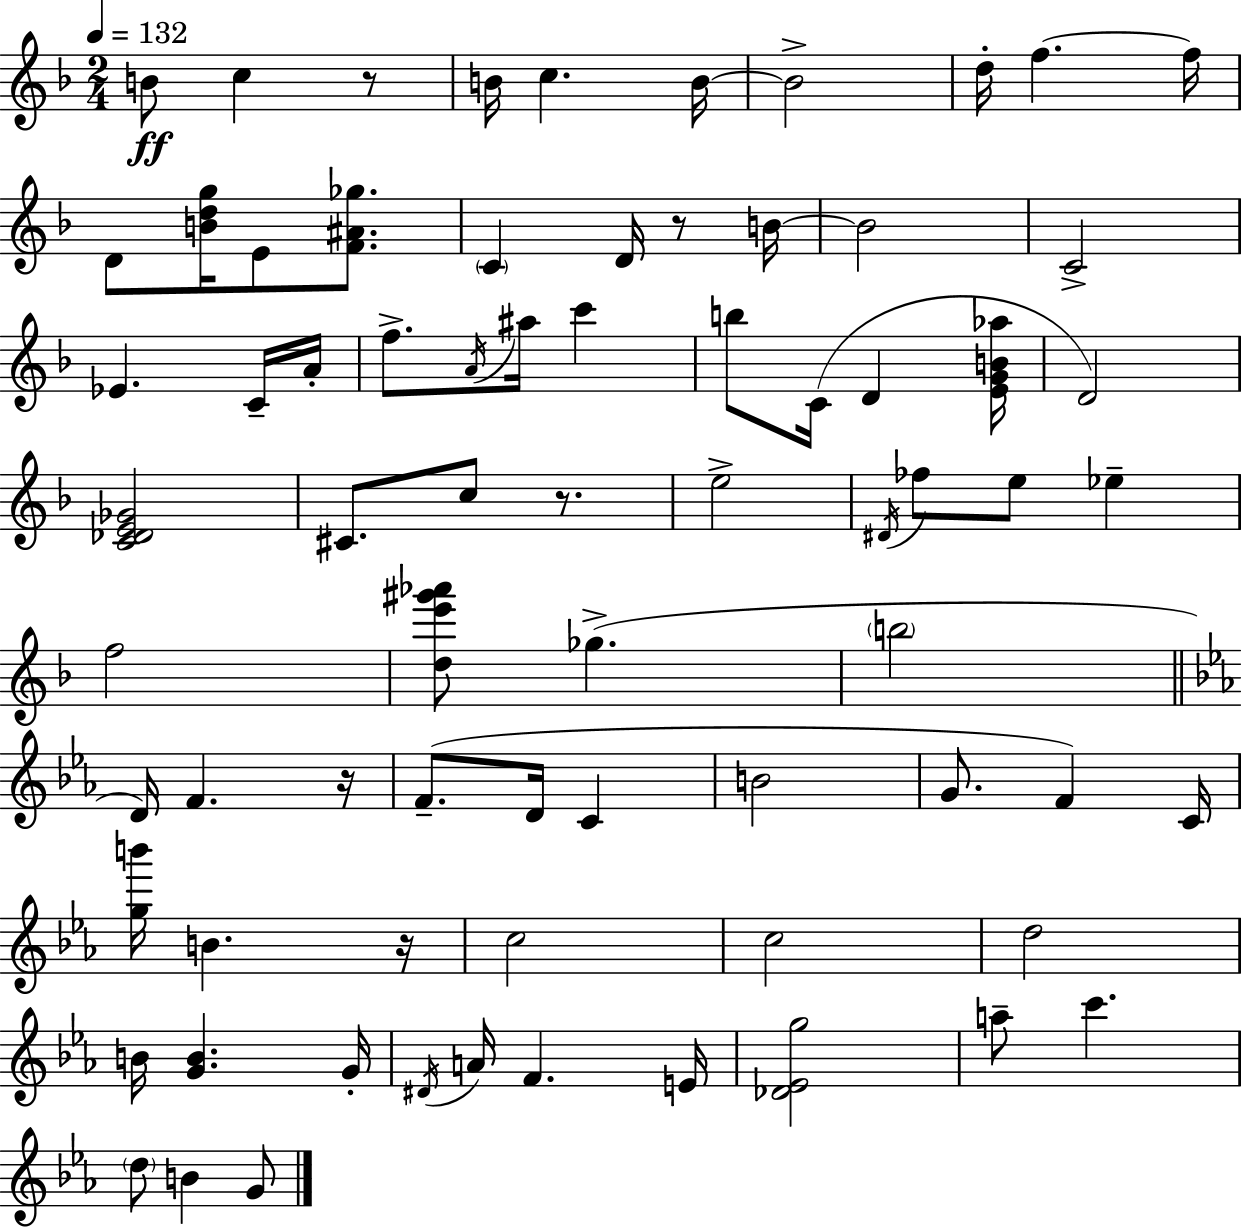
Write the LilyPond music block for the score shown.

{
  \clef treble
  \numericTimeSignature
  \time 2/4
  \key f \major
  \tempo 4 = 132
  b'8\ff c''4 r8 | b'16 c''4. b'16~ | b'2-> | d''16-. f''4.~ f''16 | \break d'8 <b' d'' g''>16 e'8 <f' ais' ges''>8. | \parenthesize c'4 d'16 r8 b'16~ | b'2 | c'2-> | \break ees'4. c'16-- a'16-. | f''8.-> \acciaccatura { a'16 } ais''16 c'''4 | b''8 c'16( d'4 <e' g' b' aes''>16 | d'2) | \break <c' des' e' ges'>2 | cis'8. c''8 r8. | e''2-> | \acciaccatura { dis'16 } fes''8 e''8 ees''4-- | \break f''2 | <d'' e''' gis''' aes'''>8 ges''4.->( | \parenthesize b''2 | \bar "||" \break \key ees \major d'16) f'4. r16 | f'8.--( d'16 c'4 | b'2 | g'8. f'4) c'16 | \break <g'' b'''>16 b'4. r16 | c''2 | c''2 | d''2 | \break b'16 <g' b'>4. g'16-. | \acciaccatura { dis'16 } a'16 f'4. e'16 | <des' ees' g''>2 | a''8-- c'''4. | \break \parenthesize d''8 b'4 g'8 | \bar "|."
}